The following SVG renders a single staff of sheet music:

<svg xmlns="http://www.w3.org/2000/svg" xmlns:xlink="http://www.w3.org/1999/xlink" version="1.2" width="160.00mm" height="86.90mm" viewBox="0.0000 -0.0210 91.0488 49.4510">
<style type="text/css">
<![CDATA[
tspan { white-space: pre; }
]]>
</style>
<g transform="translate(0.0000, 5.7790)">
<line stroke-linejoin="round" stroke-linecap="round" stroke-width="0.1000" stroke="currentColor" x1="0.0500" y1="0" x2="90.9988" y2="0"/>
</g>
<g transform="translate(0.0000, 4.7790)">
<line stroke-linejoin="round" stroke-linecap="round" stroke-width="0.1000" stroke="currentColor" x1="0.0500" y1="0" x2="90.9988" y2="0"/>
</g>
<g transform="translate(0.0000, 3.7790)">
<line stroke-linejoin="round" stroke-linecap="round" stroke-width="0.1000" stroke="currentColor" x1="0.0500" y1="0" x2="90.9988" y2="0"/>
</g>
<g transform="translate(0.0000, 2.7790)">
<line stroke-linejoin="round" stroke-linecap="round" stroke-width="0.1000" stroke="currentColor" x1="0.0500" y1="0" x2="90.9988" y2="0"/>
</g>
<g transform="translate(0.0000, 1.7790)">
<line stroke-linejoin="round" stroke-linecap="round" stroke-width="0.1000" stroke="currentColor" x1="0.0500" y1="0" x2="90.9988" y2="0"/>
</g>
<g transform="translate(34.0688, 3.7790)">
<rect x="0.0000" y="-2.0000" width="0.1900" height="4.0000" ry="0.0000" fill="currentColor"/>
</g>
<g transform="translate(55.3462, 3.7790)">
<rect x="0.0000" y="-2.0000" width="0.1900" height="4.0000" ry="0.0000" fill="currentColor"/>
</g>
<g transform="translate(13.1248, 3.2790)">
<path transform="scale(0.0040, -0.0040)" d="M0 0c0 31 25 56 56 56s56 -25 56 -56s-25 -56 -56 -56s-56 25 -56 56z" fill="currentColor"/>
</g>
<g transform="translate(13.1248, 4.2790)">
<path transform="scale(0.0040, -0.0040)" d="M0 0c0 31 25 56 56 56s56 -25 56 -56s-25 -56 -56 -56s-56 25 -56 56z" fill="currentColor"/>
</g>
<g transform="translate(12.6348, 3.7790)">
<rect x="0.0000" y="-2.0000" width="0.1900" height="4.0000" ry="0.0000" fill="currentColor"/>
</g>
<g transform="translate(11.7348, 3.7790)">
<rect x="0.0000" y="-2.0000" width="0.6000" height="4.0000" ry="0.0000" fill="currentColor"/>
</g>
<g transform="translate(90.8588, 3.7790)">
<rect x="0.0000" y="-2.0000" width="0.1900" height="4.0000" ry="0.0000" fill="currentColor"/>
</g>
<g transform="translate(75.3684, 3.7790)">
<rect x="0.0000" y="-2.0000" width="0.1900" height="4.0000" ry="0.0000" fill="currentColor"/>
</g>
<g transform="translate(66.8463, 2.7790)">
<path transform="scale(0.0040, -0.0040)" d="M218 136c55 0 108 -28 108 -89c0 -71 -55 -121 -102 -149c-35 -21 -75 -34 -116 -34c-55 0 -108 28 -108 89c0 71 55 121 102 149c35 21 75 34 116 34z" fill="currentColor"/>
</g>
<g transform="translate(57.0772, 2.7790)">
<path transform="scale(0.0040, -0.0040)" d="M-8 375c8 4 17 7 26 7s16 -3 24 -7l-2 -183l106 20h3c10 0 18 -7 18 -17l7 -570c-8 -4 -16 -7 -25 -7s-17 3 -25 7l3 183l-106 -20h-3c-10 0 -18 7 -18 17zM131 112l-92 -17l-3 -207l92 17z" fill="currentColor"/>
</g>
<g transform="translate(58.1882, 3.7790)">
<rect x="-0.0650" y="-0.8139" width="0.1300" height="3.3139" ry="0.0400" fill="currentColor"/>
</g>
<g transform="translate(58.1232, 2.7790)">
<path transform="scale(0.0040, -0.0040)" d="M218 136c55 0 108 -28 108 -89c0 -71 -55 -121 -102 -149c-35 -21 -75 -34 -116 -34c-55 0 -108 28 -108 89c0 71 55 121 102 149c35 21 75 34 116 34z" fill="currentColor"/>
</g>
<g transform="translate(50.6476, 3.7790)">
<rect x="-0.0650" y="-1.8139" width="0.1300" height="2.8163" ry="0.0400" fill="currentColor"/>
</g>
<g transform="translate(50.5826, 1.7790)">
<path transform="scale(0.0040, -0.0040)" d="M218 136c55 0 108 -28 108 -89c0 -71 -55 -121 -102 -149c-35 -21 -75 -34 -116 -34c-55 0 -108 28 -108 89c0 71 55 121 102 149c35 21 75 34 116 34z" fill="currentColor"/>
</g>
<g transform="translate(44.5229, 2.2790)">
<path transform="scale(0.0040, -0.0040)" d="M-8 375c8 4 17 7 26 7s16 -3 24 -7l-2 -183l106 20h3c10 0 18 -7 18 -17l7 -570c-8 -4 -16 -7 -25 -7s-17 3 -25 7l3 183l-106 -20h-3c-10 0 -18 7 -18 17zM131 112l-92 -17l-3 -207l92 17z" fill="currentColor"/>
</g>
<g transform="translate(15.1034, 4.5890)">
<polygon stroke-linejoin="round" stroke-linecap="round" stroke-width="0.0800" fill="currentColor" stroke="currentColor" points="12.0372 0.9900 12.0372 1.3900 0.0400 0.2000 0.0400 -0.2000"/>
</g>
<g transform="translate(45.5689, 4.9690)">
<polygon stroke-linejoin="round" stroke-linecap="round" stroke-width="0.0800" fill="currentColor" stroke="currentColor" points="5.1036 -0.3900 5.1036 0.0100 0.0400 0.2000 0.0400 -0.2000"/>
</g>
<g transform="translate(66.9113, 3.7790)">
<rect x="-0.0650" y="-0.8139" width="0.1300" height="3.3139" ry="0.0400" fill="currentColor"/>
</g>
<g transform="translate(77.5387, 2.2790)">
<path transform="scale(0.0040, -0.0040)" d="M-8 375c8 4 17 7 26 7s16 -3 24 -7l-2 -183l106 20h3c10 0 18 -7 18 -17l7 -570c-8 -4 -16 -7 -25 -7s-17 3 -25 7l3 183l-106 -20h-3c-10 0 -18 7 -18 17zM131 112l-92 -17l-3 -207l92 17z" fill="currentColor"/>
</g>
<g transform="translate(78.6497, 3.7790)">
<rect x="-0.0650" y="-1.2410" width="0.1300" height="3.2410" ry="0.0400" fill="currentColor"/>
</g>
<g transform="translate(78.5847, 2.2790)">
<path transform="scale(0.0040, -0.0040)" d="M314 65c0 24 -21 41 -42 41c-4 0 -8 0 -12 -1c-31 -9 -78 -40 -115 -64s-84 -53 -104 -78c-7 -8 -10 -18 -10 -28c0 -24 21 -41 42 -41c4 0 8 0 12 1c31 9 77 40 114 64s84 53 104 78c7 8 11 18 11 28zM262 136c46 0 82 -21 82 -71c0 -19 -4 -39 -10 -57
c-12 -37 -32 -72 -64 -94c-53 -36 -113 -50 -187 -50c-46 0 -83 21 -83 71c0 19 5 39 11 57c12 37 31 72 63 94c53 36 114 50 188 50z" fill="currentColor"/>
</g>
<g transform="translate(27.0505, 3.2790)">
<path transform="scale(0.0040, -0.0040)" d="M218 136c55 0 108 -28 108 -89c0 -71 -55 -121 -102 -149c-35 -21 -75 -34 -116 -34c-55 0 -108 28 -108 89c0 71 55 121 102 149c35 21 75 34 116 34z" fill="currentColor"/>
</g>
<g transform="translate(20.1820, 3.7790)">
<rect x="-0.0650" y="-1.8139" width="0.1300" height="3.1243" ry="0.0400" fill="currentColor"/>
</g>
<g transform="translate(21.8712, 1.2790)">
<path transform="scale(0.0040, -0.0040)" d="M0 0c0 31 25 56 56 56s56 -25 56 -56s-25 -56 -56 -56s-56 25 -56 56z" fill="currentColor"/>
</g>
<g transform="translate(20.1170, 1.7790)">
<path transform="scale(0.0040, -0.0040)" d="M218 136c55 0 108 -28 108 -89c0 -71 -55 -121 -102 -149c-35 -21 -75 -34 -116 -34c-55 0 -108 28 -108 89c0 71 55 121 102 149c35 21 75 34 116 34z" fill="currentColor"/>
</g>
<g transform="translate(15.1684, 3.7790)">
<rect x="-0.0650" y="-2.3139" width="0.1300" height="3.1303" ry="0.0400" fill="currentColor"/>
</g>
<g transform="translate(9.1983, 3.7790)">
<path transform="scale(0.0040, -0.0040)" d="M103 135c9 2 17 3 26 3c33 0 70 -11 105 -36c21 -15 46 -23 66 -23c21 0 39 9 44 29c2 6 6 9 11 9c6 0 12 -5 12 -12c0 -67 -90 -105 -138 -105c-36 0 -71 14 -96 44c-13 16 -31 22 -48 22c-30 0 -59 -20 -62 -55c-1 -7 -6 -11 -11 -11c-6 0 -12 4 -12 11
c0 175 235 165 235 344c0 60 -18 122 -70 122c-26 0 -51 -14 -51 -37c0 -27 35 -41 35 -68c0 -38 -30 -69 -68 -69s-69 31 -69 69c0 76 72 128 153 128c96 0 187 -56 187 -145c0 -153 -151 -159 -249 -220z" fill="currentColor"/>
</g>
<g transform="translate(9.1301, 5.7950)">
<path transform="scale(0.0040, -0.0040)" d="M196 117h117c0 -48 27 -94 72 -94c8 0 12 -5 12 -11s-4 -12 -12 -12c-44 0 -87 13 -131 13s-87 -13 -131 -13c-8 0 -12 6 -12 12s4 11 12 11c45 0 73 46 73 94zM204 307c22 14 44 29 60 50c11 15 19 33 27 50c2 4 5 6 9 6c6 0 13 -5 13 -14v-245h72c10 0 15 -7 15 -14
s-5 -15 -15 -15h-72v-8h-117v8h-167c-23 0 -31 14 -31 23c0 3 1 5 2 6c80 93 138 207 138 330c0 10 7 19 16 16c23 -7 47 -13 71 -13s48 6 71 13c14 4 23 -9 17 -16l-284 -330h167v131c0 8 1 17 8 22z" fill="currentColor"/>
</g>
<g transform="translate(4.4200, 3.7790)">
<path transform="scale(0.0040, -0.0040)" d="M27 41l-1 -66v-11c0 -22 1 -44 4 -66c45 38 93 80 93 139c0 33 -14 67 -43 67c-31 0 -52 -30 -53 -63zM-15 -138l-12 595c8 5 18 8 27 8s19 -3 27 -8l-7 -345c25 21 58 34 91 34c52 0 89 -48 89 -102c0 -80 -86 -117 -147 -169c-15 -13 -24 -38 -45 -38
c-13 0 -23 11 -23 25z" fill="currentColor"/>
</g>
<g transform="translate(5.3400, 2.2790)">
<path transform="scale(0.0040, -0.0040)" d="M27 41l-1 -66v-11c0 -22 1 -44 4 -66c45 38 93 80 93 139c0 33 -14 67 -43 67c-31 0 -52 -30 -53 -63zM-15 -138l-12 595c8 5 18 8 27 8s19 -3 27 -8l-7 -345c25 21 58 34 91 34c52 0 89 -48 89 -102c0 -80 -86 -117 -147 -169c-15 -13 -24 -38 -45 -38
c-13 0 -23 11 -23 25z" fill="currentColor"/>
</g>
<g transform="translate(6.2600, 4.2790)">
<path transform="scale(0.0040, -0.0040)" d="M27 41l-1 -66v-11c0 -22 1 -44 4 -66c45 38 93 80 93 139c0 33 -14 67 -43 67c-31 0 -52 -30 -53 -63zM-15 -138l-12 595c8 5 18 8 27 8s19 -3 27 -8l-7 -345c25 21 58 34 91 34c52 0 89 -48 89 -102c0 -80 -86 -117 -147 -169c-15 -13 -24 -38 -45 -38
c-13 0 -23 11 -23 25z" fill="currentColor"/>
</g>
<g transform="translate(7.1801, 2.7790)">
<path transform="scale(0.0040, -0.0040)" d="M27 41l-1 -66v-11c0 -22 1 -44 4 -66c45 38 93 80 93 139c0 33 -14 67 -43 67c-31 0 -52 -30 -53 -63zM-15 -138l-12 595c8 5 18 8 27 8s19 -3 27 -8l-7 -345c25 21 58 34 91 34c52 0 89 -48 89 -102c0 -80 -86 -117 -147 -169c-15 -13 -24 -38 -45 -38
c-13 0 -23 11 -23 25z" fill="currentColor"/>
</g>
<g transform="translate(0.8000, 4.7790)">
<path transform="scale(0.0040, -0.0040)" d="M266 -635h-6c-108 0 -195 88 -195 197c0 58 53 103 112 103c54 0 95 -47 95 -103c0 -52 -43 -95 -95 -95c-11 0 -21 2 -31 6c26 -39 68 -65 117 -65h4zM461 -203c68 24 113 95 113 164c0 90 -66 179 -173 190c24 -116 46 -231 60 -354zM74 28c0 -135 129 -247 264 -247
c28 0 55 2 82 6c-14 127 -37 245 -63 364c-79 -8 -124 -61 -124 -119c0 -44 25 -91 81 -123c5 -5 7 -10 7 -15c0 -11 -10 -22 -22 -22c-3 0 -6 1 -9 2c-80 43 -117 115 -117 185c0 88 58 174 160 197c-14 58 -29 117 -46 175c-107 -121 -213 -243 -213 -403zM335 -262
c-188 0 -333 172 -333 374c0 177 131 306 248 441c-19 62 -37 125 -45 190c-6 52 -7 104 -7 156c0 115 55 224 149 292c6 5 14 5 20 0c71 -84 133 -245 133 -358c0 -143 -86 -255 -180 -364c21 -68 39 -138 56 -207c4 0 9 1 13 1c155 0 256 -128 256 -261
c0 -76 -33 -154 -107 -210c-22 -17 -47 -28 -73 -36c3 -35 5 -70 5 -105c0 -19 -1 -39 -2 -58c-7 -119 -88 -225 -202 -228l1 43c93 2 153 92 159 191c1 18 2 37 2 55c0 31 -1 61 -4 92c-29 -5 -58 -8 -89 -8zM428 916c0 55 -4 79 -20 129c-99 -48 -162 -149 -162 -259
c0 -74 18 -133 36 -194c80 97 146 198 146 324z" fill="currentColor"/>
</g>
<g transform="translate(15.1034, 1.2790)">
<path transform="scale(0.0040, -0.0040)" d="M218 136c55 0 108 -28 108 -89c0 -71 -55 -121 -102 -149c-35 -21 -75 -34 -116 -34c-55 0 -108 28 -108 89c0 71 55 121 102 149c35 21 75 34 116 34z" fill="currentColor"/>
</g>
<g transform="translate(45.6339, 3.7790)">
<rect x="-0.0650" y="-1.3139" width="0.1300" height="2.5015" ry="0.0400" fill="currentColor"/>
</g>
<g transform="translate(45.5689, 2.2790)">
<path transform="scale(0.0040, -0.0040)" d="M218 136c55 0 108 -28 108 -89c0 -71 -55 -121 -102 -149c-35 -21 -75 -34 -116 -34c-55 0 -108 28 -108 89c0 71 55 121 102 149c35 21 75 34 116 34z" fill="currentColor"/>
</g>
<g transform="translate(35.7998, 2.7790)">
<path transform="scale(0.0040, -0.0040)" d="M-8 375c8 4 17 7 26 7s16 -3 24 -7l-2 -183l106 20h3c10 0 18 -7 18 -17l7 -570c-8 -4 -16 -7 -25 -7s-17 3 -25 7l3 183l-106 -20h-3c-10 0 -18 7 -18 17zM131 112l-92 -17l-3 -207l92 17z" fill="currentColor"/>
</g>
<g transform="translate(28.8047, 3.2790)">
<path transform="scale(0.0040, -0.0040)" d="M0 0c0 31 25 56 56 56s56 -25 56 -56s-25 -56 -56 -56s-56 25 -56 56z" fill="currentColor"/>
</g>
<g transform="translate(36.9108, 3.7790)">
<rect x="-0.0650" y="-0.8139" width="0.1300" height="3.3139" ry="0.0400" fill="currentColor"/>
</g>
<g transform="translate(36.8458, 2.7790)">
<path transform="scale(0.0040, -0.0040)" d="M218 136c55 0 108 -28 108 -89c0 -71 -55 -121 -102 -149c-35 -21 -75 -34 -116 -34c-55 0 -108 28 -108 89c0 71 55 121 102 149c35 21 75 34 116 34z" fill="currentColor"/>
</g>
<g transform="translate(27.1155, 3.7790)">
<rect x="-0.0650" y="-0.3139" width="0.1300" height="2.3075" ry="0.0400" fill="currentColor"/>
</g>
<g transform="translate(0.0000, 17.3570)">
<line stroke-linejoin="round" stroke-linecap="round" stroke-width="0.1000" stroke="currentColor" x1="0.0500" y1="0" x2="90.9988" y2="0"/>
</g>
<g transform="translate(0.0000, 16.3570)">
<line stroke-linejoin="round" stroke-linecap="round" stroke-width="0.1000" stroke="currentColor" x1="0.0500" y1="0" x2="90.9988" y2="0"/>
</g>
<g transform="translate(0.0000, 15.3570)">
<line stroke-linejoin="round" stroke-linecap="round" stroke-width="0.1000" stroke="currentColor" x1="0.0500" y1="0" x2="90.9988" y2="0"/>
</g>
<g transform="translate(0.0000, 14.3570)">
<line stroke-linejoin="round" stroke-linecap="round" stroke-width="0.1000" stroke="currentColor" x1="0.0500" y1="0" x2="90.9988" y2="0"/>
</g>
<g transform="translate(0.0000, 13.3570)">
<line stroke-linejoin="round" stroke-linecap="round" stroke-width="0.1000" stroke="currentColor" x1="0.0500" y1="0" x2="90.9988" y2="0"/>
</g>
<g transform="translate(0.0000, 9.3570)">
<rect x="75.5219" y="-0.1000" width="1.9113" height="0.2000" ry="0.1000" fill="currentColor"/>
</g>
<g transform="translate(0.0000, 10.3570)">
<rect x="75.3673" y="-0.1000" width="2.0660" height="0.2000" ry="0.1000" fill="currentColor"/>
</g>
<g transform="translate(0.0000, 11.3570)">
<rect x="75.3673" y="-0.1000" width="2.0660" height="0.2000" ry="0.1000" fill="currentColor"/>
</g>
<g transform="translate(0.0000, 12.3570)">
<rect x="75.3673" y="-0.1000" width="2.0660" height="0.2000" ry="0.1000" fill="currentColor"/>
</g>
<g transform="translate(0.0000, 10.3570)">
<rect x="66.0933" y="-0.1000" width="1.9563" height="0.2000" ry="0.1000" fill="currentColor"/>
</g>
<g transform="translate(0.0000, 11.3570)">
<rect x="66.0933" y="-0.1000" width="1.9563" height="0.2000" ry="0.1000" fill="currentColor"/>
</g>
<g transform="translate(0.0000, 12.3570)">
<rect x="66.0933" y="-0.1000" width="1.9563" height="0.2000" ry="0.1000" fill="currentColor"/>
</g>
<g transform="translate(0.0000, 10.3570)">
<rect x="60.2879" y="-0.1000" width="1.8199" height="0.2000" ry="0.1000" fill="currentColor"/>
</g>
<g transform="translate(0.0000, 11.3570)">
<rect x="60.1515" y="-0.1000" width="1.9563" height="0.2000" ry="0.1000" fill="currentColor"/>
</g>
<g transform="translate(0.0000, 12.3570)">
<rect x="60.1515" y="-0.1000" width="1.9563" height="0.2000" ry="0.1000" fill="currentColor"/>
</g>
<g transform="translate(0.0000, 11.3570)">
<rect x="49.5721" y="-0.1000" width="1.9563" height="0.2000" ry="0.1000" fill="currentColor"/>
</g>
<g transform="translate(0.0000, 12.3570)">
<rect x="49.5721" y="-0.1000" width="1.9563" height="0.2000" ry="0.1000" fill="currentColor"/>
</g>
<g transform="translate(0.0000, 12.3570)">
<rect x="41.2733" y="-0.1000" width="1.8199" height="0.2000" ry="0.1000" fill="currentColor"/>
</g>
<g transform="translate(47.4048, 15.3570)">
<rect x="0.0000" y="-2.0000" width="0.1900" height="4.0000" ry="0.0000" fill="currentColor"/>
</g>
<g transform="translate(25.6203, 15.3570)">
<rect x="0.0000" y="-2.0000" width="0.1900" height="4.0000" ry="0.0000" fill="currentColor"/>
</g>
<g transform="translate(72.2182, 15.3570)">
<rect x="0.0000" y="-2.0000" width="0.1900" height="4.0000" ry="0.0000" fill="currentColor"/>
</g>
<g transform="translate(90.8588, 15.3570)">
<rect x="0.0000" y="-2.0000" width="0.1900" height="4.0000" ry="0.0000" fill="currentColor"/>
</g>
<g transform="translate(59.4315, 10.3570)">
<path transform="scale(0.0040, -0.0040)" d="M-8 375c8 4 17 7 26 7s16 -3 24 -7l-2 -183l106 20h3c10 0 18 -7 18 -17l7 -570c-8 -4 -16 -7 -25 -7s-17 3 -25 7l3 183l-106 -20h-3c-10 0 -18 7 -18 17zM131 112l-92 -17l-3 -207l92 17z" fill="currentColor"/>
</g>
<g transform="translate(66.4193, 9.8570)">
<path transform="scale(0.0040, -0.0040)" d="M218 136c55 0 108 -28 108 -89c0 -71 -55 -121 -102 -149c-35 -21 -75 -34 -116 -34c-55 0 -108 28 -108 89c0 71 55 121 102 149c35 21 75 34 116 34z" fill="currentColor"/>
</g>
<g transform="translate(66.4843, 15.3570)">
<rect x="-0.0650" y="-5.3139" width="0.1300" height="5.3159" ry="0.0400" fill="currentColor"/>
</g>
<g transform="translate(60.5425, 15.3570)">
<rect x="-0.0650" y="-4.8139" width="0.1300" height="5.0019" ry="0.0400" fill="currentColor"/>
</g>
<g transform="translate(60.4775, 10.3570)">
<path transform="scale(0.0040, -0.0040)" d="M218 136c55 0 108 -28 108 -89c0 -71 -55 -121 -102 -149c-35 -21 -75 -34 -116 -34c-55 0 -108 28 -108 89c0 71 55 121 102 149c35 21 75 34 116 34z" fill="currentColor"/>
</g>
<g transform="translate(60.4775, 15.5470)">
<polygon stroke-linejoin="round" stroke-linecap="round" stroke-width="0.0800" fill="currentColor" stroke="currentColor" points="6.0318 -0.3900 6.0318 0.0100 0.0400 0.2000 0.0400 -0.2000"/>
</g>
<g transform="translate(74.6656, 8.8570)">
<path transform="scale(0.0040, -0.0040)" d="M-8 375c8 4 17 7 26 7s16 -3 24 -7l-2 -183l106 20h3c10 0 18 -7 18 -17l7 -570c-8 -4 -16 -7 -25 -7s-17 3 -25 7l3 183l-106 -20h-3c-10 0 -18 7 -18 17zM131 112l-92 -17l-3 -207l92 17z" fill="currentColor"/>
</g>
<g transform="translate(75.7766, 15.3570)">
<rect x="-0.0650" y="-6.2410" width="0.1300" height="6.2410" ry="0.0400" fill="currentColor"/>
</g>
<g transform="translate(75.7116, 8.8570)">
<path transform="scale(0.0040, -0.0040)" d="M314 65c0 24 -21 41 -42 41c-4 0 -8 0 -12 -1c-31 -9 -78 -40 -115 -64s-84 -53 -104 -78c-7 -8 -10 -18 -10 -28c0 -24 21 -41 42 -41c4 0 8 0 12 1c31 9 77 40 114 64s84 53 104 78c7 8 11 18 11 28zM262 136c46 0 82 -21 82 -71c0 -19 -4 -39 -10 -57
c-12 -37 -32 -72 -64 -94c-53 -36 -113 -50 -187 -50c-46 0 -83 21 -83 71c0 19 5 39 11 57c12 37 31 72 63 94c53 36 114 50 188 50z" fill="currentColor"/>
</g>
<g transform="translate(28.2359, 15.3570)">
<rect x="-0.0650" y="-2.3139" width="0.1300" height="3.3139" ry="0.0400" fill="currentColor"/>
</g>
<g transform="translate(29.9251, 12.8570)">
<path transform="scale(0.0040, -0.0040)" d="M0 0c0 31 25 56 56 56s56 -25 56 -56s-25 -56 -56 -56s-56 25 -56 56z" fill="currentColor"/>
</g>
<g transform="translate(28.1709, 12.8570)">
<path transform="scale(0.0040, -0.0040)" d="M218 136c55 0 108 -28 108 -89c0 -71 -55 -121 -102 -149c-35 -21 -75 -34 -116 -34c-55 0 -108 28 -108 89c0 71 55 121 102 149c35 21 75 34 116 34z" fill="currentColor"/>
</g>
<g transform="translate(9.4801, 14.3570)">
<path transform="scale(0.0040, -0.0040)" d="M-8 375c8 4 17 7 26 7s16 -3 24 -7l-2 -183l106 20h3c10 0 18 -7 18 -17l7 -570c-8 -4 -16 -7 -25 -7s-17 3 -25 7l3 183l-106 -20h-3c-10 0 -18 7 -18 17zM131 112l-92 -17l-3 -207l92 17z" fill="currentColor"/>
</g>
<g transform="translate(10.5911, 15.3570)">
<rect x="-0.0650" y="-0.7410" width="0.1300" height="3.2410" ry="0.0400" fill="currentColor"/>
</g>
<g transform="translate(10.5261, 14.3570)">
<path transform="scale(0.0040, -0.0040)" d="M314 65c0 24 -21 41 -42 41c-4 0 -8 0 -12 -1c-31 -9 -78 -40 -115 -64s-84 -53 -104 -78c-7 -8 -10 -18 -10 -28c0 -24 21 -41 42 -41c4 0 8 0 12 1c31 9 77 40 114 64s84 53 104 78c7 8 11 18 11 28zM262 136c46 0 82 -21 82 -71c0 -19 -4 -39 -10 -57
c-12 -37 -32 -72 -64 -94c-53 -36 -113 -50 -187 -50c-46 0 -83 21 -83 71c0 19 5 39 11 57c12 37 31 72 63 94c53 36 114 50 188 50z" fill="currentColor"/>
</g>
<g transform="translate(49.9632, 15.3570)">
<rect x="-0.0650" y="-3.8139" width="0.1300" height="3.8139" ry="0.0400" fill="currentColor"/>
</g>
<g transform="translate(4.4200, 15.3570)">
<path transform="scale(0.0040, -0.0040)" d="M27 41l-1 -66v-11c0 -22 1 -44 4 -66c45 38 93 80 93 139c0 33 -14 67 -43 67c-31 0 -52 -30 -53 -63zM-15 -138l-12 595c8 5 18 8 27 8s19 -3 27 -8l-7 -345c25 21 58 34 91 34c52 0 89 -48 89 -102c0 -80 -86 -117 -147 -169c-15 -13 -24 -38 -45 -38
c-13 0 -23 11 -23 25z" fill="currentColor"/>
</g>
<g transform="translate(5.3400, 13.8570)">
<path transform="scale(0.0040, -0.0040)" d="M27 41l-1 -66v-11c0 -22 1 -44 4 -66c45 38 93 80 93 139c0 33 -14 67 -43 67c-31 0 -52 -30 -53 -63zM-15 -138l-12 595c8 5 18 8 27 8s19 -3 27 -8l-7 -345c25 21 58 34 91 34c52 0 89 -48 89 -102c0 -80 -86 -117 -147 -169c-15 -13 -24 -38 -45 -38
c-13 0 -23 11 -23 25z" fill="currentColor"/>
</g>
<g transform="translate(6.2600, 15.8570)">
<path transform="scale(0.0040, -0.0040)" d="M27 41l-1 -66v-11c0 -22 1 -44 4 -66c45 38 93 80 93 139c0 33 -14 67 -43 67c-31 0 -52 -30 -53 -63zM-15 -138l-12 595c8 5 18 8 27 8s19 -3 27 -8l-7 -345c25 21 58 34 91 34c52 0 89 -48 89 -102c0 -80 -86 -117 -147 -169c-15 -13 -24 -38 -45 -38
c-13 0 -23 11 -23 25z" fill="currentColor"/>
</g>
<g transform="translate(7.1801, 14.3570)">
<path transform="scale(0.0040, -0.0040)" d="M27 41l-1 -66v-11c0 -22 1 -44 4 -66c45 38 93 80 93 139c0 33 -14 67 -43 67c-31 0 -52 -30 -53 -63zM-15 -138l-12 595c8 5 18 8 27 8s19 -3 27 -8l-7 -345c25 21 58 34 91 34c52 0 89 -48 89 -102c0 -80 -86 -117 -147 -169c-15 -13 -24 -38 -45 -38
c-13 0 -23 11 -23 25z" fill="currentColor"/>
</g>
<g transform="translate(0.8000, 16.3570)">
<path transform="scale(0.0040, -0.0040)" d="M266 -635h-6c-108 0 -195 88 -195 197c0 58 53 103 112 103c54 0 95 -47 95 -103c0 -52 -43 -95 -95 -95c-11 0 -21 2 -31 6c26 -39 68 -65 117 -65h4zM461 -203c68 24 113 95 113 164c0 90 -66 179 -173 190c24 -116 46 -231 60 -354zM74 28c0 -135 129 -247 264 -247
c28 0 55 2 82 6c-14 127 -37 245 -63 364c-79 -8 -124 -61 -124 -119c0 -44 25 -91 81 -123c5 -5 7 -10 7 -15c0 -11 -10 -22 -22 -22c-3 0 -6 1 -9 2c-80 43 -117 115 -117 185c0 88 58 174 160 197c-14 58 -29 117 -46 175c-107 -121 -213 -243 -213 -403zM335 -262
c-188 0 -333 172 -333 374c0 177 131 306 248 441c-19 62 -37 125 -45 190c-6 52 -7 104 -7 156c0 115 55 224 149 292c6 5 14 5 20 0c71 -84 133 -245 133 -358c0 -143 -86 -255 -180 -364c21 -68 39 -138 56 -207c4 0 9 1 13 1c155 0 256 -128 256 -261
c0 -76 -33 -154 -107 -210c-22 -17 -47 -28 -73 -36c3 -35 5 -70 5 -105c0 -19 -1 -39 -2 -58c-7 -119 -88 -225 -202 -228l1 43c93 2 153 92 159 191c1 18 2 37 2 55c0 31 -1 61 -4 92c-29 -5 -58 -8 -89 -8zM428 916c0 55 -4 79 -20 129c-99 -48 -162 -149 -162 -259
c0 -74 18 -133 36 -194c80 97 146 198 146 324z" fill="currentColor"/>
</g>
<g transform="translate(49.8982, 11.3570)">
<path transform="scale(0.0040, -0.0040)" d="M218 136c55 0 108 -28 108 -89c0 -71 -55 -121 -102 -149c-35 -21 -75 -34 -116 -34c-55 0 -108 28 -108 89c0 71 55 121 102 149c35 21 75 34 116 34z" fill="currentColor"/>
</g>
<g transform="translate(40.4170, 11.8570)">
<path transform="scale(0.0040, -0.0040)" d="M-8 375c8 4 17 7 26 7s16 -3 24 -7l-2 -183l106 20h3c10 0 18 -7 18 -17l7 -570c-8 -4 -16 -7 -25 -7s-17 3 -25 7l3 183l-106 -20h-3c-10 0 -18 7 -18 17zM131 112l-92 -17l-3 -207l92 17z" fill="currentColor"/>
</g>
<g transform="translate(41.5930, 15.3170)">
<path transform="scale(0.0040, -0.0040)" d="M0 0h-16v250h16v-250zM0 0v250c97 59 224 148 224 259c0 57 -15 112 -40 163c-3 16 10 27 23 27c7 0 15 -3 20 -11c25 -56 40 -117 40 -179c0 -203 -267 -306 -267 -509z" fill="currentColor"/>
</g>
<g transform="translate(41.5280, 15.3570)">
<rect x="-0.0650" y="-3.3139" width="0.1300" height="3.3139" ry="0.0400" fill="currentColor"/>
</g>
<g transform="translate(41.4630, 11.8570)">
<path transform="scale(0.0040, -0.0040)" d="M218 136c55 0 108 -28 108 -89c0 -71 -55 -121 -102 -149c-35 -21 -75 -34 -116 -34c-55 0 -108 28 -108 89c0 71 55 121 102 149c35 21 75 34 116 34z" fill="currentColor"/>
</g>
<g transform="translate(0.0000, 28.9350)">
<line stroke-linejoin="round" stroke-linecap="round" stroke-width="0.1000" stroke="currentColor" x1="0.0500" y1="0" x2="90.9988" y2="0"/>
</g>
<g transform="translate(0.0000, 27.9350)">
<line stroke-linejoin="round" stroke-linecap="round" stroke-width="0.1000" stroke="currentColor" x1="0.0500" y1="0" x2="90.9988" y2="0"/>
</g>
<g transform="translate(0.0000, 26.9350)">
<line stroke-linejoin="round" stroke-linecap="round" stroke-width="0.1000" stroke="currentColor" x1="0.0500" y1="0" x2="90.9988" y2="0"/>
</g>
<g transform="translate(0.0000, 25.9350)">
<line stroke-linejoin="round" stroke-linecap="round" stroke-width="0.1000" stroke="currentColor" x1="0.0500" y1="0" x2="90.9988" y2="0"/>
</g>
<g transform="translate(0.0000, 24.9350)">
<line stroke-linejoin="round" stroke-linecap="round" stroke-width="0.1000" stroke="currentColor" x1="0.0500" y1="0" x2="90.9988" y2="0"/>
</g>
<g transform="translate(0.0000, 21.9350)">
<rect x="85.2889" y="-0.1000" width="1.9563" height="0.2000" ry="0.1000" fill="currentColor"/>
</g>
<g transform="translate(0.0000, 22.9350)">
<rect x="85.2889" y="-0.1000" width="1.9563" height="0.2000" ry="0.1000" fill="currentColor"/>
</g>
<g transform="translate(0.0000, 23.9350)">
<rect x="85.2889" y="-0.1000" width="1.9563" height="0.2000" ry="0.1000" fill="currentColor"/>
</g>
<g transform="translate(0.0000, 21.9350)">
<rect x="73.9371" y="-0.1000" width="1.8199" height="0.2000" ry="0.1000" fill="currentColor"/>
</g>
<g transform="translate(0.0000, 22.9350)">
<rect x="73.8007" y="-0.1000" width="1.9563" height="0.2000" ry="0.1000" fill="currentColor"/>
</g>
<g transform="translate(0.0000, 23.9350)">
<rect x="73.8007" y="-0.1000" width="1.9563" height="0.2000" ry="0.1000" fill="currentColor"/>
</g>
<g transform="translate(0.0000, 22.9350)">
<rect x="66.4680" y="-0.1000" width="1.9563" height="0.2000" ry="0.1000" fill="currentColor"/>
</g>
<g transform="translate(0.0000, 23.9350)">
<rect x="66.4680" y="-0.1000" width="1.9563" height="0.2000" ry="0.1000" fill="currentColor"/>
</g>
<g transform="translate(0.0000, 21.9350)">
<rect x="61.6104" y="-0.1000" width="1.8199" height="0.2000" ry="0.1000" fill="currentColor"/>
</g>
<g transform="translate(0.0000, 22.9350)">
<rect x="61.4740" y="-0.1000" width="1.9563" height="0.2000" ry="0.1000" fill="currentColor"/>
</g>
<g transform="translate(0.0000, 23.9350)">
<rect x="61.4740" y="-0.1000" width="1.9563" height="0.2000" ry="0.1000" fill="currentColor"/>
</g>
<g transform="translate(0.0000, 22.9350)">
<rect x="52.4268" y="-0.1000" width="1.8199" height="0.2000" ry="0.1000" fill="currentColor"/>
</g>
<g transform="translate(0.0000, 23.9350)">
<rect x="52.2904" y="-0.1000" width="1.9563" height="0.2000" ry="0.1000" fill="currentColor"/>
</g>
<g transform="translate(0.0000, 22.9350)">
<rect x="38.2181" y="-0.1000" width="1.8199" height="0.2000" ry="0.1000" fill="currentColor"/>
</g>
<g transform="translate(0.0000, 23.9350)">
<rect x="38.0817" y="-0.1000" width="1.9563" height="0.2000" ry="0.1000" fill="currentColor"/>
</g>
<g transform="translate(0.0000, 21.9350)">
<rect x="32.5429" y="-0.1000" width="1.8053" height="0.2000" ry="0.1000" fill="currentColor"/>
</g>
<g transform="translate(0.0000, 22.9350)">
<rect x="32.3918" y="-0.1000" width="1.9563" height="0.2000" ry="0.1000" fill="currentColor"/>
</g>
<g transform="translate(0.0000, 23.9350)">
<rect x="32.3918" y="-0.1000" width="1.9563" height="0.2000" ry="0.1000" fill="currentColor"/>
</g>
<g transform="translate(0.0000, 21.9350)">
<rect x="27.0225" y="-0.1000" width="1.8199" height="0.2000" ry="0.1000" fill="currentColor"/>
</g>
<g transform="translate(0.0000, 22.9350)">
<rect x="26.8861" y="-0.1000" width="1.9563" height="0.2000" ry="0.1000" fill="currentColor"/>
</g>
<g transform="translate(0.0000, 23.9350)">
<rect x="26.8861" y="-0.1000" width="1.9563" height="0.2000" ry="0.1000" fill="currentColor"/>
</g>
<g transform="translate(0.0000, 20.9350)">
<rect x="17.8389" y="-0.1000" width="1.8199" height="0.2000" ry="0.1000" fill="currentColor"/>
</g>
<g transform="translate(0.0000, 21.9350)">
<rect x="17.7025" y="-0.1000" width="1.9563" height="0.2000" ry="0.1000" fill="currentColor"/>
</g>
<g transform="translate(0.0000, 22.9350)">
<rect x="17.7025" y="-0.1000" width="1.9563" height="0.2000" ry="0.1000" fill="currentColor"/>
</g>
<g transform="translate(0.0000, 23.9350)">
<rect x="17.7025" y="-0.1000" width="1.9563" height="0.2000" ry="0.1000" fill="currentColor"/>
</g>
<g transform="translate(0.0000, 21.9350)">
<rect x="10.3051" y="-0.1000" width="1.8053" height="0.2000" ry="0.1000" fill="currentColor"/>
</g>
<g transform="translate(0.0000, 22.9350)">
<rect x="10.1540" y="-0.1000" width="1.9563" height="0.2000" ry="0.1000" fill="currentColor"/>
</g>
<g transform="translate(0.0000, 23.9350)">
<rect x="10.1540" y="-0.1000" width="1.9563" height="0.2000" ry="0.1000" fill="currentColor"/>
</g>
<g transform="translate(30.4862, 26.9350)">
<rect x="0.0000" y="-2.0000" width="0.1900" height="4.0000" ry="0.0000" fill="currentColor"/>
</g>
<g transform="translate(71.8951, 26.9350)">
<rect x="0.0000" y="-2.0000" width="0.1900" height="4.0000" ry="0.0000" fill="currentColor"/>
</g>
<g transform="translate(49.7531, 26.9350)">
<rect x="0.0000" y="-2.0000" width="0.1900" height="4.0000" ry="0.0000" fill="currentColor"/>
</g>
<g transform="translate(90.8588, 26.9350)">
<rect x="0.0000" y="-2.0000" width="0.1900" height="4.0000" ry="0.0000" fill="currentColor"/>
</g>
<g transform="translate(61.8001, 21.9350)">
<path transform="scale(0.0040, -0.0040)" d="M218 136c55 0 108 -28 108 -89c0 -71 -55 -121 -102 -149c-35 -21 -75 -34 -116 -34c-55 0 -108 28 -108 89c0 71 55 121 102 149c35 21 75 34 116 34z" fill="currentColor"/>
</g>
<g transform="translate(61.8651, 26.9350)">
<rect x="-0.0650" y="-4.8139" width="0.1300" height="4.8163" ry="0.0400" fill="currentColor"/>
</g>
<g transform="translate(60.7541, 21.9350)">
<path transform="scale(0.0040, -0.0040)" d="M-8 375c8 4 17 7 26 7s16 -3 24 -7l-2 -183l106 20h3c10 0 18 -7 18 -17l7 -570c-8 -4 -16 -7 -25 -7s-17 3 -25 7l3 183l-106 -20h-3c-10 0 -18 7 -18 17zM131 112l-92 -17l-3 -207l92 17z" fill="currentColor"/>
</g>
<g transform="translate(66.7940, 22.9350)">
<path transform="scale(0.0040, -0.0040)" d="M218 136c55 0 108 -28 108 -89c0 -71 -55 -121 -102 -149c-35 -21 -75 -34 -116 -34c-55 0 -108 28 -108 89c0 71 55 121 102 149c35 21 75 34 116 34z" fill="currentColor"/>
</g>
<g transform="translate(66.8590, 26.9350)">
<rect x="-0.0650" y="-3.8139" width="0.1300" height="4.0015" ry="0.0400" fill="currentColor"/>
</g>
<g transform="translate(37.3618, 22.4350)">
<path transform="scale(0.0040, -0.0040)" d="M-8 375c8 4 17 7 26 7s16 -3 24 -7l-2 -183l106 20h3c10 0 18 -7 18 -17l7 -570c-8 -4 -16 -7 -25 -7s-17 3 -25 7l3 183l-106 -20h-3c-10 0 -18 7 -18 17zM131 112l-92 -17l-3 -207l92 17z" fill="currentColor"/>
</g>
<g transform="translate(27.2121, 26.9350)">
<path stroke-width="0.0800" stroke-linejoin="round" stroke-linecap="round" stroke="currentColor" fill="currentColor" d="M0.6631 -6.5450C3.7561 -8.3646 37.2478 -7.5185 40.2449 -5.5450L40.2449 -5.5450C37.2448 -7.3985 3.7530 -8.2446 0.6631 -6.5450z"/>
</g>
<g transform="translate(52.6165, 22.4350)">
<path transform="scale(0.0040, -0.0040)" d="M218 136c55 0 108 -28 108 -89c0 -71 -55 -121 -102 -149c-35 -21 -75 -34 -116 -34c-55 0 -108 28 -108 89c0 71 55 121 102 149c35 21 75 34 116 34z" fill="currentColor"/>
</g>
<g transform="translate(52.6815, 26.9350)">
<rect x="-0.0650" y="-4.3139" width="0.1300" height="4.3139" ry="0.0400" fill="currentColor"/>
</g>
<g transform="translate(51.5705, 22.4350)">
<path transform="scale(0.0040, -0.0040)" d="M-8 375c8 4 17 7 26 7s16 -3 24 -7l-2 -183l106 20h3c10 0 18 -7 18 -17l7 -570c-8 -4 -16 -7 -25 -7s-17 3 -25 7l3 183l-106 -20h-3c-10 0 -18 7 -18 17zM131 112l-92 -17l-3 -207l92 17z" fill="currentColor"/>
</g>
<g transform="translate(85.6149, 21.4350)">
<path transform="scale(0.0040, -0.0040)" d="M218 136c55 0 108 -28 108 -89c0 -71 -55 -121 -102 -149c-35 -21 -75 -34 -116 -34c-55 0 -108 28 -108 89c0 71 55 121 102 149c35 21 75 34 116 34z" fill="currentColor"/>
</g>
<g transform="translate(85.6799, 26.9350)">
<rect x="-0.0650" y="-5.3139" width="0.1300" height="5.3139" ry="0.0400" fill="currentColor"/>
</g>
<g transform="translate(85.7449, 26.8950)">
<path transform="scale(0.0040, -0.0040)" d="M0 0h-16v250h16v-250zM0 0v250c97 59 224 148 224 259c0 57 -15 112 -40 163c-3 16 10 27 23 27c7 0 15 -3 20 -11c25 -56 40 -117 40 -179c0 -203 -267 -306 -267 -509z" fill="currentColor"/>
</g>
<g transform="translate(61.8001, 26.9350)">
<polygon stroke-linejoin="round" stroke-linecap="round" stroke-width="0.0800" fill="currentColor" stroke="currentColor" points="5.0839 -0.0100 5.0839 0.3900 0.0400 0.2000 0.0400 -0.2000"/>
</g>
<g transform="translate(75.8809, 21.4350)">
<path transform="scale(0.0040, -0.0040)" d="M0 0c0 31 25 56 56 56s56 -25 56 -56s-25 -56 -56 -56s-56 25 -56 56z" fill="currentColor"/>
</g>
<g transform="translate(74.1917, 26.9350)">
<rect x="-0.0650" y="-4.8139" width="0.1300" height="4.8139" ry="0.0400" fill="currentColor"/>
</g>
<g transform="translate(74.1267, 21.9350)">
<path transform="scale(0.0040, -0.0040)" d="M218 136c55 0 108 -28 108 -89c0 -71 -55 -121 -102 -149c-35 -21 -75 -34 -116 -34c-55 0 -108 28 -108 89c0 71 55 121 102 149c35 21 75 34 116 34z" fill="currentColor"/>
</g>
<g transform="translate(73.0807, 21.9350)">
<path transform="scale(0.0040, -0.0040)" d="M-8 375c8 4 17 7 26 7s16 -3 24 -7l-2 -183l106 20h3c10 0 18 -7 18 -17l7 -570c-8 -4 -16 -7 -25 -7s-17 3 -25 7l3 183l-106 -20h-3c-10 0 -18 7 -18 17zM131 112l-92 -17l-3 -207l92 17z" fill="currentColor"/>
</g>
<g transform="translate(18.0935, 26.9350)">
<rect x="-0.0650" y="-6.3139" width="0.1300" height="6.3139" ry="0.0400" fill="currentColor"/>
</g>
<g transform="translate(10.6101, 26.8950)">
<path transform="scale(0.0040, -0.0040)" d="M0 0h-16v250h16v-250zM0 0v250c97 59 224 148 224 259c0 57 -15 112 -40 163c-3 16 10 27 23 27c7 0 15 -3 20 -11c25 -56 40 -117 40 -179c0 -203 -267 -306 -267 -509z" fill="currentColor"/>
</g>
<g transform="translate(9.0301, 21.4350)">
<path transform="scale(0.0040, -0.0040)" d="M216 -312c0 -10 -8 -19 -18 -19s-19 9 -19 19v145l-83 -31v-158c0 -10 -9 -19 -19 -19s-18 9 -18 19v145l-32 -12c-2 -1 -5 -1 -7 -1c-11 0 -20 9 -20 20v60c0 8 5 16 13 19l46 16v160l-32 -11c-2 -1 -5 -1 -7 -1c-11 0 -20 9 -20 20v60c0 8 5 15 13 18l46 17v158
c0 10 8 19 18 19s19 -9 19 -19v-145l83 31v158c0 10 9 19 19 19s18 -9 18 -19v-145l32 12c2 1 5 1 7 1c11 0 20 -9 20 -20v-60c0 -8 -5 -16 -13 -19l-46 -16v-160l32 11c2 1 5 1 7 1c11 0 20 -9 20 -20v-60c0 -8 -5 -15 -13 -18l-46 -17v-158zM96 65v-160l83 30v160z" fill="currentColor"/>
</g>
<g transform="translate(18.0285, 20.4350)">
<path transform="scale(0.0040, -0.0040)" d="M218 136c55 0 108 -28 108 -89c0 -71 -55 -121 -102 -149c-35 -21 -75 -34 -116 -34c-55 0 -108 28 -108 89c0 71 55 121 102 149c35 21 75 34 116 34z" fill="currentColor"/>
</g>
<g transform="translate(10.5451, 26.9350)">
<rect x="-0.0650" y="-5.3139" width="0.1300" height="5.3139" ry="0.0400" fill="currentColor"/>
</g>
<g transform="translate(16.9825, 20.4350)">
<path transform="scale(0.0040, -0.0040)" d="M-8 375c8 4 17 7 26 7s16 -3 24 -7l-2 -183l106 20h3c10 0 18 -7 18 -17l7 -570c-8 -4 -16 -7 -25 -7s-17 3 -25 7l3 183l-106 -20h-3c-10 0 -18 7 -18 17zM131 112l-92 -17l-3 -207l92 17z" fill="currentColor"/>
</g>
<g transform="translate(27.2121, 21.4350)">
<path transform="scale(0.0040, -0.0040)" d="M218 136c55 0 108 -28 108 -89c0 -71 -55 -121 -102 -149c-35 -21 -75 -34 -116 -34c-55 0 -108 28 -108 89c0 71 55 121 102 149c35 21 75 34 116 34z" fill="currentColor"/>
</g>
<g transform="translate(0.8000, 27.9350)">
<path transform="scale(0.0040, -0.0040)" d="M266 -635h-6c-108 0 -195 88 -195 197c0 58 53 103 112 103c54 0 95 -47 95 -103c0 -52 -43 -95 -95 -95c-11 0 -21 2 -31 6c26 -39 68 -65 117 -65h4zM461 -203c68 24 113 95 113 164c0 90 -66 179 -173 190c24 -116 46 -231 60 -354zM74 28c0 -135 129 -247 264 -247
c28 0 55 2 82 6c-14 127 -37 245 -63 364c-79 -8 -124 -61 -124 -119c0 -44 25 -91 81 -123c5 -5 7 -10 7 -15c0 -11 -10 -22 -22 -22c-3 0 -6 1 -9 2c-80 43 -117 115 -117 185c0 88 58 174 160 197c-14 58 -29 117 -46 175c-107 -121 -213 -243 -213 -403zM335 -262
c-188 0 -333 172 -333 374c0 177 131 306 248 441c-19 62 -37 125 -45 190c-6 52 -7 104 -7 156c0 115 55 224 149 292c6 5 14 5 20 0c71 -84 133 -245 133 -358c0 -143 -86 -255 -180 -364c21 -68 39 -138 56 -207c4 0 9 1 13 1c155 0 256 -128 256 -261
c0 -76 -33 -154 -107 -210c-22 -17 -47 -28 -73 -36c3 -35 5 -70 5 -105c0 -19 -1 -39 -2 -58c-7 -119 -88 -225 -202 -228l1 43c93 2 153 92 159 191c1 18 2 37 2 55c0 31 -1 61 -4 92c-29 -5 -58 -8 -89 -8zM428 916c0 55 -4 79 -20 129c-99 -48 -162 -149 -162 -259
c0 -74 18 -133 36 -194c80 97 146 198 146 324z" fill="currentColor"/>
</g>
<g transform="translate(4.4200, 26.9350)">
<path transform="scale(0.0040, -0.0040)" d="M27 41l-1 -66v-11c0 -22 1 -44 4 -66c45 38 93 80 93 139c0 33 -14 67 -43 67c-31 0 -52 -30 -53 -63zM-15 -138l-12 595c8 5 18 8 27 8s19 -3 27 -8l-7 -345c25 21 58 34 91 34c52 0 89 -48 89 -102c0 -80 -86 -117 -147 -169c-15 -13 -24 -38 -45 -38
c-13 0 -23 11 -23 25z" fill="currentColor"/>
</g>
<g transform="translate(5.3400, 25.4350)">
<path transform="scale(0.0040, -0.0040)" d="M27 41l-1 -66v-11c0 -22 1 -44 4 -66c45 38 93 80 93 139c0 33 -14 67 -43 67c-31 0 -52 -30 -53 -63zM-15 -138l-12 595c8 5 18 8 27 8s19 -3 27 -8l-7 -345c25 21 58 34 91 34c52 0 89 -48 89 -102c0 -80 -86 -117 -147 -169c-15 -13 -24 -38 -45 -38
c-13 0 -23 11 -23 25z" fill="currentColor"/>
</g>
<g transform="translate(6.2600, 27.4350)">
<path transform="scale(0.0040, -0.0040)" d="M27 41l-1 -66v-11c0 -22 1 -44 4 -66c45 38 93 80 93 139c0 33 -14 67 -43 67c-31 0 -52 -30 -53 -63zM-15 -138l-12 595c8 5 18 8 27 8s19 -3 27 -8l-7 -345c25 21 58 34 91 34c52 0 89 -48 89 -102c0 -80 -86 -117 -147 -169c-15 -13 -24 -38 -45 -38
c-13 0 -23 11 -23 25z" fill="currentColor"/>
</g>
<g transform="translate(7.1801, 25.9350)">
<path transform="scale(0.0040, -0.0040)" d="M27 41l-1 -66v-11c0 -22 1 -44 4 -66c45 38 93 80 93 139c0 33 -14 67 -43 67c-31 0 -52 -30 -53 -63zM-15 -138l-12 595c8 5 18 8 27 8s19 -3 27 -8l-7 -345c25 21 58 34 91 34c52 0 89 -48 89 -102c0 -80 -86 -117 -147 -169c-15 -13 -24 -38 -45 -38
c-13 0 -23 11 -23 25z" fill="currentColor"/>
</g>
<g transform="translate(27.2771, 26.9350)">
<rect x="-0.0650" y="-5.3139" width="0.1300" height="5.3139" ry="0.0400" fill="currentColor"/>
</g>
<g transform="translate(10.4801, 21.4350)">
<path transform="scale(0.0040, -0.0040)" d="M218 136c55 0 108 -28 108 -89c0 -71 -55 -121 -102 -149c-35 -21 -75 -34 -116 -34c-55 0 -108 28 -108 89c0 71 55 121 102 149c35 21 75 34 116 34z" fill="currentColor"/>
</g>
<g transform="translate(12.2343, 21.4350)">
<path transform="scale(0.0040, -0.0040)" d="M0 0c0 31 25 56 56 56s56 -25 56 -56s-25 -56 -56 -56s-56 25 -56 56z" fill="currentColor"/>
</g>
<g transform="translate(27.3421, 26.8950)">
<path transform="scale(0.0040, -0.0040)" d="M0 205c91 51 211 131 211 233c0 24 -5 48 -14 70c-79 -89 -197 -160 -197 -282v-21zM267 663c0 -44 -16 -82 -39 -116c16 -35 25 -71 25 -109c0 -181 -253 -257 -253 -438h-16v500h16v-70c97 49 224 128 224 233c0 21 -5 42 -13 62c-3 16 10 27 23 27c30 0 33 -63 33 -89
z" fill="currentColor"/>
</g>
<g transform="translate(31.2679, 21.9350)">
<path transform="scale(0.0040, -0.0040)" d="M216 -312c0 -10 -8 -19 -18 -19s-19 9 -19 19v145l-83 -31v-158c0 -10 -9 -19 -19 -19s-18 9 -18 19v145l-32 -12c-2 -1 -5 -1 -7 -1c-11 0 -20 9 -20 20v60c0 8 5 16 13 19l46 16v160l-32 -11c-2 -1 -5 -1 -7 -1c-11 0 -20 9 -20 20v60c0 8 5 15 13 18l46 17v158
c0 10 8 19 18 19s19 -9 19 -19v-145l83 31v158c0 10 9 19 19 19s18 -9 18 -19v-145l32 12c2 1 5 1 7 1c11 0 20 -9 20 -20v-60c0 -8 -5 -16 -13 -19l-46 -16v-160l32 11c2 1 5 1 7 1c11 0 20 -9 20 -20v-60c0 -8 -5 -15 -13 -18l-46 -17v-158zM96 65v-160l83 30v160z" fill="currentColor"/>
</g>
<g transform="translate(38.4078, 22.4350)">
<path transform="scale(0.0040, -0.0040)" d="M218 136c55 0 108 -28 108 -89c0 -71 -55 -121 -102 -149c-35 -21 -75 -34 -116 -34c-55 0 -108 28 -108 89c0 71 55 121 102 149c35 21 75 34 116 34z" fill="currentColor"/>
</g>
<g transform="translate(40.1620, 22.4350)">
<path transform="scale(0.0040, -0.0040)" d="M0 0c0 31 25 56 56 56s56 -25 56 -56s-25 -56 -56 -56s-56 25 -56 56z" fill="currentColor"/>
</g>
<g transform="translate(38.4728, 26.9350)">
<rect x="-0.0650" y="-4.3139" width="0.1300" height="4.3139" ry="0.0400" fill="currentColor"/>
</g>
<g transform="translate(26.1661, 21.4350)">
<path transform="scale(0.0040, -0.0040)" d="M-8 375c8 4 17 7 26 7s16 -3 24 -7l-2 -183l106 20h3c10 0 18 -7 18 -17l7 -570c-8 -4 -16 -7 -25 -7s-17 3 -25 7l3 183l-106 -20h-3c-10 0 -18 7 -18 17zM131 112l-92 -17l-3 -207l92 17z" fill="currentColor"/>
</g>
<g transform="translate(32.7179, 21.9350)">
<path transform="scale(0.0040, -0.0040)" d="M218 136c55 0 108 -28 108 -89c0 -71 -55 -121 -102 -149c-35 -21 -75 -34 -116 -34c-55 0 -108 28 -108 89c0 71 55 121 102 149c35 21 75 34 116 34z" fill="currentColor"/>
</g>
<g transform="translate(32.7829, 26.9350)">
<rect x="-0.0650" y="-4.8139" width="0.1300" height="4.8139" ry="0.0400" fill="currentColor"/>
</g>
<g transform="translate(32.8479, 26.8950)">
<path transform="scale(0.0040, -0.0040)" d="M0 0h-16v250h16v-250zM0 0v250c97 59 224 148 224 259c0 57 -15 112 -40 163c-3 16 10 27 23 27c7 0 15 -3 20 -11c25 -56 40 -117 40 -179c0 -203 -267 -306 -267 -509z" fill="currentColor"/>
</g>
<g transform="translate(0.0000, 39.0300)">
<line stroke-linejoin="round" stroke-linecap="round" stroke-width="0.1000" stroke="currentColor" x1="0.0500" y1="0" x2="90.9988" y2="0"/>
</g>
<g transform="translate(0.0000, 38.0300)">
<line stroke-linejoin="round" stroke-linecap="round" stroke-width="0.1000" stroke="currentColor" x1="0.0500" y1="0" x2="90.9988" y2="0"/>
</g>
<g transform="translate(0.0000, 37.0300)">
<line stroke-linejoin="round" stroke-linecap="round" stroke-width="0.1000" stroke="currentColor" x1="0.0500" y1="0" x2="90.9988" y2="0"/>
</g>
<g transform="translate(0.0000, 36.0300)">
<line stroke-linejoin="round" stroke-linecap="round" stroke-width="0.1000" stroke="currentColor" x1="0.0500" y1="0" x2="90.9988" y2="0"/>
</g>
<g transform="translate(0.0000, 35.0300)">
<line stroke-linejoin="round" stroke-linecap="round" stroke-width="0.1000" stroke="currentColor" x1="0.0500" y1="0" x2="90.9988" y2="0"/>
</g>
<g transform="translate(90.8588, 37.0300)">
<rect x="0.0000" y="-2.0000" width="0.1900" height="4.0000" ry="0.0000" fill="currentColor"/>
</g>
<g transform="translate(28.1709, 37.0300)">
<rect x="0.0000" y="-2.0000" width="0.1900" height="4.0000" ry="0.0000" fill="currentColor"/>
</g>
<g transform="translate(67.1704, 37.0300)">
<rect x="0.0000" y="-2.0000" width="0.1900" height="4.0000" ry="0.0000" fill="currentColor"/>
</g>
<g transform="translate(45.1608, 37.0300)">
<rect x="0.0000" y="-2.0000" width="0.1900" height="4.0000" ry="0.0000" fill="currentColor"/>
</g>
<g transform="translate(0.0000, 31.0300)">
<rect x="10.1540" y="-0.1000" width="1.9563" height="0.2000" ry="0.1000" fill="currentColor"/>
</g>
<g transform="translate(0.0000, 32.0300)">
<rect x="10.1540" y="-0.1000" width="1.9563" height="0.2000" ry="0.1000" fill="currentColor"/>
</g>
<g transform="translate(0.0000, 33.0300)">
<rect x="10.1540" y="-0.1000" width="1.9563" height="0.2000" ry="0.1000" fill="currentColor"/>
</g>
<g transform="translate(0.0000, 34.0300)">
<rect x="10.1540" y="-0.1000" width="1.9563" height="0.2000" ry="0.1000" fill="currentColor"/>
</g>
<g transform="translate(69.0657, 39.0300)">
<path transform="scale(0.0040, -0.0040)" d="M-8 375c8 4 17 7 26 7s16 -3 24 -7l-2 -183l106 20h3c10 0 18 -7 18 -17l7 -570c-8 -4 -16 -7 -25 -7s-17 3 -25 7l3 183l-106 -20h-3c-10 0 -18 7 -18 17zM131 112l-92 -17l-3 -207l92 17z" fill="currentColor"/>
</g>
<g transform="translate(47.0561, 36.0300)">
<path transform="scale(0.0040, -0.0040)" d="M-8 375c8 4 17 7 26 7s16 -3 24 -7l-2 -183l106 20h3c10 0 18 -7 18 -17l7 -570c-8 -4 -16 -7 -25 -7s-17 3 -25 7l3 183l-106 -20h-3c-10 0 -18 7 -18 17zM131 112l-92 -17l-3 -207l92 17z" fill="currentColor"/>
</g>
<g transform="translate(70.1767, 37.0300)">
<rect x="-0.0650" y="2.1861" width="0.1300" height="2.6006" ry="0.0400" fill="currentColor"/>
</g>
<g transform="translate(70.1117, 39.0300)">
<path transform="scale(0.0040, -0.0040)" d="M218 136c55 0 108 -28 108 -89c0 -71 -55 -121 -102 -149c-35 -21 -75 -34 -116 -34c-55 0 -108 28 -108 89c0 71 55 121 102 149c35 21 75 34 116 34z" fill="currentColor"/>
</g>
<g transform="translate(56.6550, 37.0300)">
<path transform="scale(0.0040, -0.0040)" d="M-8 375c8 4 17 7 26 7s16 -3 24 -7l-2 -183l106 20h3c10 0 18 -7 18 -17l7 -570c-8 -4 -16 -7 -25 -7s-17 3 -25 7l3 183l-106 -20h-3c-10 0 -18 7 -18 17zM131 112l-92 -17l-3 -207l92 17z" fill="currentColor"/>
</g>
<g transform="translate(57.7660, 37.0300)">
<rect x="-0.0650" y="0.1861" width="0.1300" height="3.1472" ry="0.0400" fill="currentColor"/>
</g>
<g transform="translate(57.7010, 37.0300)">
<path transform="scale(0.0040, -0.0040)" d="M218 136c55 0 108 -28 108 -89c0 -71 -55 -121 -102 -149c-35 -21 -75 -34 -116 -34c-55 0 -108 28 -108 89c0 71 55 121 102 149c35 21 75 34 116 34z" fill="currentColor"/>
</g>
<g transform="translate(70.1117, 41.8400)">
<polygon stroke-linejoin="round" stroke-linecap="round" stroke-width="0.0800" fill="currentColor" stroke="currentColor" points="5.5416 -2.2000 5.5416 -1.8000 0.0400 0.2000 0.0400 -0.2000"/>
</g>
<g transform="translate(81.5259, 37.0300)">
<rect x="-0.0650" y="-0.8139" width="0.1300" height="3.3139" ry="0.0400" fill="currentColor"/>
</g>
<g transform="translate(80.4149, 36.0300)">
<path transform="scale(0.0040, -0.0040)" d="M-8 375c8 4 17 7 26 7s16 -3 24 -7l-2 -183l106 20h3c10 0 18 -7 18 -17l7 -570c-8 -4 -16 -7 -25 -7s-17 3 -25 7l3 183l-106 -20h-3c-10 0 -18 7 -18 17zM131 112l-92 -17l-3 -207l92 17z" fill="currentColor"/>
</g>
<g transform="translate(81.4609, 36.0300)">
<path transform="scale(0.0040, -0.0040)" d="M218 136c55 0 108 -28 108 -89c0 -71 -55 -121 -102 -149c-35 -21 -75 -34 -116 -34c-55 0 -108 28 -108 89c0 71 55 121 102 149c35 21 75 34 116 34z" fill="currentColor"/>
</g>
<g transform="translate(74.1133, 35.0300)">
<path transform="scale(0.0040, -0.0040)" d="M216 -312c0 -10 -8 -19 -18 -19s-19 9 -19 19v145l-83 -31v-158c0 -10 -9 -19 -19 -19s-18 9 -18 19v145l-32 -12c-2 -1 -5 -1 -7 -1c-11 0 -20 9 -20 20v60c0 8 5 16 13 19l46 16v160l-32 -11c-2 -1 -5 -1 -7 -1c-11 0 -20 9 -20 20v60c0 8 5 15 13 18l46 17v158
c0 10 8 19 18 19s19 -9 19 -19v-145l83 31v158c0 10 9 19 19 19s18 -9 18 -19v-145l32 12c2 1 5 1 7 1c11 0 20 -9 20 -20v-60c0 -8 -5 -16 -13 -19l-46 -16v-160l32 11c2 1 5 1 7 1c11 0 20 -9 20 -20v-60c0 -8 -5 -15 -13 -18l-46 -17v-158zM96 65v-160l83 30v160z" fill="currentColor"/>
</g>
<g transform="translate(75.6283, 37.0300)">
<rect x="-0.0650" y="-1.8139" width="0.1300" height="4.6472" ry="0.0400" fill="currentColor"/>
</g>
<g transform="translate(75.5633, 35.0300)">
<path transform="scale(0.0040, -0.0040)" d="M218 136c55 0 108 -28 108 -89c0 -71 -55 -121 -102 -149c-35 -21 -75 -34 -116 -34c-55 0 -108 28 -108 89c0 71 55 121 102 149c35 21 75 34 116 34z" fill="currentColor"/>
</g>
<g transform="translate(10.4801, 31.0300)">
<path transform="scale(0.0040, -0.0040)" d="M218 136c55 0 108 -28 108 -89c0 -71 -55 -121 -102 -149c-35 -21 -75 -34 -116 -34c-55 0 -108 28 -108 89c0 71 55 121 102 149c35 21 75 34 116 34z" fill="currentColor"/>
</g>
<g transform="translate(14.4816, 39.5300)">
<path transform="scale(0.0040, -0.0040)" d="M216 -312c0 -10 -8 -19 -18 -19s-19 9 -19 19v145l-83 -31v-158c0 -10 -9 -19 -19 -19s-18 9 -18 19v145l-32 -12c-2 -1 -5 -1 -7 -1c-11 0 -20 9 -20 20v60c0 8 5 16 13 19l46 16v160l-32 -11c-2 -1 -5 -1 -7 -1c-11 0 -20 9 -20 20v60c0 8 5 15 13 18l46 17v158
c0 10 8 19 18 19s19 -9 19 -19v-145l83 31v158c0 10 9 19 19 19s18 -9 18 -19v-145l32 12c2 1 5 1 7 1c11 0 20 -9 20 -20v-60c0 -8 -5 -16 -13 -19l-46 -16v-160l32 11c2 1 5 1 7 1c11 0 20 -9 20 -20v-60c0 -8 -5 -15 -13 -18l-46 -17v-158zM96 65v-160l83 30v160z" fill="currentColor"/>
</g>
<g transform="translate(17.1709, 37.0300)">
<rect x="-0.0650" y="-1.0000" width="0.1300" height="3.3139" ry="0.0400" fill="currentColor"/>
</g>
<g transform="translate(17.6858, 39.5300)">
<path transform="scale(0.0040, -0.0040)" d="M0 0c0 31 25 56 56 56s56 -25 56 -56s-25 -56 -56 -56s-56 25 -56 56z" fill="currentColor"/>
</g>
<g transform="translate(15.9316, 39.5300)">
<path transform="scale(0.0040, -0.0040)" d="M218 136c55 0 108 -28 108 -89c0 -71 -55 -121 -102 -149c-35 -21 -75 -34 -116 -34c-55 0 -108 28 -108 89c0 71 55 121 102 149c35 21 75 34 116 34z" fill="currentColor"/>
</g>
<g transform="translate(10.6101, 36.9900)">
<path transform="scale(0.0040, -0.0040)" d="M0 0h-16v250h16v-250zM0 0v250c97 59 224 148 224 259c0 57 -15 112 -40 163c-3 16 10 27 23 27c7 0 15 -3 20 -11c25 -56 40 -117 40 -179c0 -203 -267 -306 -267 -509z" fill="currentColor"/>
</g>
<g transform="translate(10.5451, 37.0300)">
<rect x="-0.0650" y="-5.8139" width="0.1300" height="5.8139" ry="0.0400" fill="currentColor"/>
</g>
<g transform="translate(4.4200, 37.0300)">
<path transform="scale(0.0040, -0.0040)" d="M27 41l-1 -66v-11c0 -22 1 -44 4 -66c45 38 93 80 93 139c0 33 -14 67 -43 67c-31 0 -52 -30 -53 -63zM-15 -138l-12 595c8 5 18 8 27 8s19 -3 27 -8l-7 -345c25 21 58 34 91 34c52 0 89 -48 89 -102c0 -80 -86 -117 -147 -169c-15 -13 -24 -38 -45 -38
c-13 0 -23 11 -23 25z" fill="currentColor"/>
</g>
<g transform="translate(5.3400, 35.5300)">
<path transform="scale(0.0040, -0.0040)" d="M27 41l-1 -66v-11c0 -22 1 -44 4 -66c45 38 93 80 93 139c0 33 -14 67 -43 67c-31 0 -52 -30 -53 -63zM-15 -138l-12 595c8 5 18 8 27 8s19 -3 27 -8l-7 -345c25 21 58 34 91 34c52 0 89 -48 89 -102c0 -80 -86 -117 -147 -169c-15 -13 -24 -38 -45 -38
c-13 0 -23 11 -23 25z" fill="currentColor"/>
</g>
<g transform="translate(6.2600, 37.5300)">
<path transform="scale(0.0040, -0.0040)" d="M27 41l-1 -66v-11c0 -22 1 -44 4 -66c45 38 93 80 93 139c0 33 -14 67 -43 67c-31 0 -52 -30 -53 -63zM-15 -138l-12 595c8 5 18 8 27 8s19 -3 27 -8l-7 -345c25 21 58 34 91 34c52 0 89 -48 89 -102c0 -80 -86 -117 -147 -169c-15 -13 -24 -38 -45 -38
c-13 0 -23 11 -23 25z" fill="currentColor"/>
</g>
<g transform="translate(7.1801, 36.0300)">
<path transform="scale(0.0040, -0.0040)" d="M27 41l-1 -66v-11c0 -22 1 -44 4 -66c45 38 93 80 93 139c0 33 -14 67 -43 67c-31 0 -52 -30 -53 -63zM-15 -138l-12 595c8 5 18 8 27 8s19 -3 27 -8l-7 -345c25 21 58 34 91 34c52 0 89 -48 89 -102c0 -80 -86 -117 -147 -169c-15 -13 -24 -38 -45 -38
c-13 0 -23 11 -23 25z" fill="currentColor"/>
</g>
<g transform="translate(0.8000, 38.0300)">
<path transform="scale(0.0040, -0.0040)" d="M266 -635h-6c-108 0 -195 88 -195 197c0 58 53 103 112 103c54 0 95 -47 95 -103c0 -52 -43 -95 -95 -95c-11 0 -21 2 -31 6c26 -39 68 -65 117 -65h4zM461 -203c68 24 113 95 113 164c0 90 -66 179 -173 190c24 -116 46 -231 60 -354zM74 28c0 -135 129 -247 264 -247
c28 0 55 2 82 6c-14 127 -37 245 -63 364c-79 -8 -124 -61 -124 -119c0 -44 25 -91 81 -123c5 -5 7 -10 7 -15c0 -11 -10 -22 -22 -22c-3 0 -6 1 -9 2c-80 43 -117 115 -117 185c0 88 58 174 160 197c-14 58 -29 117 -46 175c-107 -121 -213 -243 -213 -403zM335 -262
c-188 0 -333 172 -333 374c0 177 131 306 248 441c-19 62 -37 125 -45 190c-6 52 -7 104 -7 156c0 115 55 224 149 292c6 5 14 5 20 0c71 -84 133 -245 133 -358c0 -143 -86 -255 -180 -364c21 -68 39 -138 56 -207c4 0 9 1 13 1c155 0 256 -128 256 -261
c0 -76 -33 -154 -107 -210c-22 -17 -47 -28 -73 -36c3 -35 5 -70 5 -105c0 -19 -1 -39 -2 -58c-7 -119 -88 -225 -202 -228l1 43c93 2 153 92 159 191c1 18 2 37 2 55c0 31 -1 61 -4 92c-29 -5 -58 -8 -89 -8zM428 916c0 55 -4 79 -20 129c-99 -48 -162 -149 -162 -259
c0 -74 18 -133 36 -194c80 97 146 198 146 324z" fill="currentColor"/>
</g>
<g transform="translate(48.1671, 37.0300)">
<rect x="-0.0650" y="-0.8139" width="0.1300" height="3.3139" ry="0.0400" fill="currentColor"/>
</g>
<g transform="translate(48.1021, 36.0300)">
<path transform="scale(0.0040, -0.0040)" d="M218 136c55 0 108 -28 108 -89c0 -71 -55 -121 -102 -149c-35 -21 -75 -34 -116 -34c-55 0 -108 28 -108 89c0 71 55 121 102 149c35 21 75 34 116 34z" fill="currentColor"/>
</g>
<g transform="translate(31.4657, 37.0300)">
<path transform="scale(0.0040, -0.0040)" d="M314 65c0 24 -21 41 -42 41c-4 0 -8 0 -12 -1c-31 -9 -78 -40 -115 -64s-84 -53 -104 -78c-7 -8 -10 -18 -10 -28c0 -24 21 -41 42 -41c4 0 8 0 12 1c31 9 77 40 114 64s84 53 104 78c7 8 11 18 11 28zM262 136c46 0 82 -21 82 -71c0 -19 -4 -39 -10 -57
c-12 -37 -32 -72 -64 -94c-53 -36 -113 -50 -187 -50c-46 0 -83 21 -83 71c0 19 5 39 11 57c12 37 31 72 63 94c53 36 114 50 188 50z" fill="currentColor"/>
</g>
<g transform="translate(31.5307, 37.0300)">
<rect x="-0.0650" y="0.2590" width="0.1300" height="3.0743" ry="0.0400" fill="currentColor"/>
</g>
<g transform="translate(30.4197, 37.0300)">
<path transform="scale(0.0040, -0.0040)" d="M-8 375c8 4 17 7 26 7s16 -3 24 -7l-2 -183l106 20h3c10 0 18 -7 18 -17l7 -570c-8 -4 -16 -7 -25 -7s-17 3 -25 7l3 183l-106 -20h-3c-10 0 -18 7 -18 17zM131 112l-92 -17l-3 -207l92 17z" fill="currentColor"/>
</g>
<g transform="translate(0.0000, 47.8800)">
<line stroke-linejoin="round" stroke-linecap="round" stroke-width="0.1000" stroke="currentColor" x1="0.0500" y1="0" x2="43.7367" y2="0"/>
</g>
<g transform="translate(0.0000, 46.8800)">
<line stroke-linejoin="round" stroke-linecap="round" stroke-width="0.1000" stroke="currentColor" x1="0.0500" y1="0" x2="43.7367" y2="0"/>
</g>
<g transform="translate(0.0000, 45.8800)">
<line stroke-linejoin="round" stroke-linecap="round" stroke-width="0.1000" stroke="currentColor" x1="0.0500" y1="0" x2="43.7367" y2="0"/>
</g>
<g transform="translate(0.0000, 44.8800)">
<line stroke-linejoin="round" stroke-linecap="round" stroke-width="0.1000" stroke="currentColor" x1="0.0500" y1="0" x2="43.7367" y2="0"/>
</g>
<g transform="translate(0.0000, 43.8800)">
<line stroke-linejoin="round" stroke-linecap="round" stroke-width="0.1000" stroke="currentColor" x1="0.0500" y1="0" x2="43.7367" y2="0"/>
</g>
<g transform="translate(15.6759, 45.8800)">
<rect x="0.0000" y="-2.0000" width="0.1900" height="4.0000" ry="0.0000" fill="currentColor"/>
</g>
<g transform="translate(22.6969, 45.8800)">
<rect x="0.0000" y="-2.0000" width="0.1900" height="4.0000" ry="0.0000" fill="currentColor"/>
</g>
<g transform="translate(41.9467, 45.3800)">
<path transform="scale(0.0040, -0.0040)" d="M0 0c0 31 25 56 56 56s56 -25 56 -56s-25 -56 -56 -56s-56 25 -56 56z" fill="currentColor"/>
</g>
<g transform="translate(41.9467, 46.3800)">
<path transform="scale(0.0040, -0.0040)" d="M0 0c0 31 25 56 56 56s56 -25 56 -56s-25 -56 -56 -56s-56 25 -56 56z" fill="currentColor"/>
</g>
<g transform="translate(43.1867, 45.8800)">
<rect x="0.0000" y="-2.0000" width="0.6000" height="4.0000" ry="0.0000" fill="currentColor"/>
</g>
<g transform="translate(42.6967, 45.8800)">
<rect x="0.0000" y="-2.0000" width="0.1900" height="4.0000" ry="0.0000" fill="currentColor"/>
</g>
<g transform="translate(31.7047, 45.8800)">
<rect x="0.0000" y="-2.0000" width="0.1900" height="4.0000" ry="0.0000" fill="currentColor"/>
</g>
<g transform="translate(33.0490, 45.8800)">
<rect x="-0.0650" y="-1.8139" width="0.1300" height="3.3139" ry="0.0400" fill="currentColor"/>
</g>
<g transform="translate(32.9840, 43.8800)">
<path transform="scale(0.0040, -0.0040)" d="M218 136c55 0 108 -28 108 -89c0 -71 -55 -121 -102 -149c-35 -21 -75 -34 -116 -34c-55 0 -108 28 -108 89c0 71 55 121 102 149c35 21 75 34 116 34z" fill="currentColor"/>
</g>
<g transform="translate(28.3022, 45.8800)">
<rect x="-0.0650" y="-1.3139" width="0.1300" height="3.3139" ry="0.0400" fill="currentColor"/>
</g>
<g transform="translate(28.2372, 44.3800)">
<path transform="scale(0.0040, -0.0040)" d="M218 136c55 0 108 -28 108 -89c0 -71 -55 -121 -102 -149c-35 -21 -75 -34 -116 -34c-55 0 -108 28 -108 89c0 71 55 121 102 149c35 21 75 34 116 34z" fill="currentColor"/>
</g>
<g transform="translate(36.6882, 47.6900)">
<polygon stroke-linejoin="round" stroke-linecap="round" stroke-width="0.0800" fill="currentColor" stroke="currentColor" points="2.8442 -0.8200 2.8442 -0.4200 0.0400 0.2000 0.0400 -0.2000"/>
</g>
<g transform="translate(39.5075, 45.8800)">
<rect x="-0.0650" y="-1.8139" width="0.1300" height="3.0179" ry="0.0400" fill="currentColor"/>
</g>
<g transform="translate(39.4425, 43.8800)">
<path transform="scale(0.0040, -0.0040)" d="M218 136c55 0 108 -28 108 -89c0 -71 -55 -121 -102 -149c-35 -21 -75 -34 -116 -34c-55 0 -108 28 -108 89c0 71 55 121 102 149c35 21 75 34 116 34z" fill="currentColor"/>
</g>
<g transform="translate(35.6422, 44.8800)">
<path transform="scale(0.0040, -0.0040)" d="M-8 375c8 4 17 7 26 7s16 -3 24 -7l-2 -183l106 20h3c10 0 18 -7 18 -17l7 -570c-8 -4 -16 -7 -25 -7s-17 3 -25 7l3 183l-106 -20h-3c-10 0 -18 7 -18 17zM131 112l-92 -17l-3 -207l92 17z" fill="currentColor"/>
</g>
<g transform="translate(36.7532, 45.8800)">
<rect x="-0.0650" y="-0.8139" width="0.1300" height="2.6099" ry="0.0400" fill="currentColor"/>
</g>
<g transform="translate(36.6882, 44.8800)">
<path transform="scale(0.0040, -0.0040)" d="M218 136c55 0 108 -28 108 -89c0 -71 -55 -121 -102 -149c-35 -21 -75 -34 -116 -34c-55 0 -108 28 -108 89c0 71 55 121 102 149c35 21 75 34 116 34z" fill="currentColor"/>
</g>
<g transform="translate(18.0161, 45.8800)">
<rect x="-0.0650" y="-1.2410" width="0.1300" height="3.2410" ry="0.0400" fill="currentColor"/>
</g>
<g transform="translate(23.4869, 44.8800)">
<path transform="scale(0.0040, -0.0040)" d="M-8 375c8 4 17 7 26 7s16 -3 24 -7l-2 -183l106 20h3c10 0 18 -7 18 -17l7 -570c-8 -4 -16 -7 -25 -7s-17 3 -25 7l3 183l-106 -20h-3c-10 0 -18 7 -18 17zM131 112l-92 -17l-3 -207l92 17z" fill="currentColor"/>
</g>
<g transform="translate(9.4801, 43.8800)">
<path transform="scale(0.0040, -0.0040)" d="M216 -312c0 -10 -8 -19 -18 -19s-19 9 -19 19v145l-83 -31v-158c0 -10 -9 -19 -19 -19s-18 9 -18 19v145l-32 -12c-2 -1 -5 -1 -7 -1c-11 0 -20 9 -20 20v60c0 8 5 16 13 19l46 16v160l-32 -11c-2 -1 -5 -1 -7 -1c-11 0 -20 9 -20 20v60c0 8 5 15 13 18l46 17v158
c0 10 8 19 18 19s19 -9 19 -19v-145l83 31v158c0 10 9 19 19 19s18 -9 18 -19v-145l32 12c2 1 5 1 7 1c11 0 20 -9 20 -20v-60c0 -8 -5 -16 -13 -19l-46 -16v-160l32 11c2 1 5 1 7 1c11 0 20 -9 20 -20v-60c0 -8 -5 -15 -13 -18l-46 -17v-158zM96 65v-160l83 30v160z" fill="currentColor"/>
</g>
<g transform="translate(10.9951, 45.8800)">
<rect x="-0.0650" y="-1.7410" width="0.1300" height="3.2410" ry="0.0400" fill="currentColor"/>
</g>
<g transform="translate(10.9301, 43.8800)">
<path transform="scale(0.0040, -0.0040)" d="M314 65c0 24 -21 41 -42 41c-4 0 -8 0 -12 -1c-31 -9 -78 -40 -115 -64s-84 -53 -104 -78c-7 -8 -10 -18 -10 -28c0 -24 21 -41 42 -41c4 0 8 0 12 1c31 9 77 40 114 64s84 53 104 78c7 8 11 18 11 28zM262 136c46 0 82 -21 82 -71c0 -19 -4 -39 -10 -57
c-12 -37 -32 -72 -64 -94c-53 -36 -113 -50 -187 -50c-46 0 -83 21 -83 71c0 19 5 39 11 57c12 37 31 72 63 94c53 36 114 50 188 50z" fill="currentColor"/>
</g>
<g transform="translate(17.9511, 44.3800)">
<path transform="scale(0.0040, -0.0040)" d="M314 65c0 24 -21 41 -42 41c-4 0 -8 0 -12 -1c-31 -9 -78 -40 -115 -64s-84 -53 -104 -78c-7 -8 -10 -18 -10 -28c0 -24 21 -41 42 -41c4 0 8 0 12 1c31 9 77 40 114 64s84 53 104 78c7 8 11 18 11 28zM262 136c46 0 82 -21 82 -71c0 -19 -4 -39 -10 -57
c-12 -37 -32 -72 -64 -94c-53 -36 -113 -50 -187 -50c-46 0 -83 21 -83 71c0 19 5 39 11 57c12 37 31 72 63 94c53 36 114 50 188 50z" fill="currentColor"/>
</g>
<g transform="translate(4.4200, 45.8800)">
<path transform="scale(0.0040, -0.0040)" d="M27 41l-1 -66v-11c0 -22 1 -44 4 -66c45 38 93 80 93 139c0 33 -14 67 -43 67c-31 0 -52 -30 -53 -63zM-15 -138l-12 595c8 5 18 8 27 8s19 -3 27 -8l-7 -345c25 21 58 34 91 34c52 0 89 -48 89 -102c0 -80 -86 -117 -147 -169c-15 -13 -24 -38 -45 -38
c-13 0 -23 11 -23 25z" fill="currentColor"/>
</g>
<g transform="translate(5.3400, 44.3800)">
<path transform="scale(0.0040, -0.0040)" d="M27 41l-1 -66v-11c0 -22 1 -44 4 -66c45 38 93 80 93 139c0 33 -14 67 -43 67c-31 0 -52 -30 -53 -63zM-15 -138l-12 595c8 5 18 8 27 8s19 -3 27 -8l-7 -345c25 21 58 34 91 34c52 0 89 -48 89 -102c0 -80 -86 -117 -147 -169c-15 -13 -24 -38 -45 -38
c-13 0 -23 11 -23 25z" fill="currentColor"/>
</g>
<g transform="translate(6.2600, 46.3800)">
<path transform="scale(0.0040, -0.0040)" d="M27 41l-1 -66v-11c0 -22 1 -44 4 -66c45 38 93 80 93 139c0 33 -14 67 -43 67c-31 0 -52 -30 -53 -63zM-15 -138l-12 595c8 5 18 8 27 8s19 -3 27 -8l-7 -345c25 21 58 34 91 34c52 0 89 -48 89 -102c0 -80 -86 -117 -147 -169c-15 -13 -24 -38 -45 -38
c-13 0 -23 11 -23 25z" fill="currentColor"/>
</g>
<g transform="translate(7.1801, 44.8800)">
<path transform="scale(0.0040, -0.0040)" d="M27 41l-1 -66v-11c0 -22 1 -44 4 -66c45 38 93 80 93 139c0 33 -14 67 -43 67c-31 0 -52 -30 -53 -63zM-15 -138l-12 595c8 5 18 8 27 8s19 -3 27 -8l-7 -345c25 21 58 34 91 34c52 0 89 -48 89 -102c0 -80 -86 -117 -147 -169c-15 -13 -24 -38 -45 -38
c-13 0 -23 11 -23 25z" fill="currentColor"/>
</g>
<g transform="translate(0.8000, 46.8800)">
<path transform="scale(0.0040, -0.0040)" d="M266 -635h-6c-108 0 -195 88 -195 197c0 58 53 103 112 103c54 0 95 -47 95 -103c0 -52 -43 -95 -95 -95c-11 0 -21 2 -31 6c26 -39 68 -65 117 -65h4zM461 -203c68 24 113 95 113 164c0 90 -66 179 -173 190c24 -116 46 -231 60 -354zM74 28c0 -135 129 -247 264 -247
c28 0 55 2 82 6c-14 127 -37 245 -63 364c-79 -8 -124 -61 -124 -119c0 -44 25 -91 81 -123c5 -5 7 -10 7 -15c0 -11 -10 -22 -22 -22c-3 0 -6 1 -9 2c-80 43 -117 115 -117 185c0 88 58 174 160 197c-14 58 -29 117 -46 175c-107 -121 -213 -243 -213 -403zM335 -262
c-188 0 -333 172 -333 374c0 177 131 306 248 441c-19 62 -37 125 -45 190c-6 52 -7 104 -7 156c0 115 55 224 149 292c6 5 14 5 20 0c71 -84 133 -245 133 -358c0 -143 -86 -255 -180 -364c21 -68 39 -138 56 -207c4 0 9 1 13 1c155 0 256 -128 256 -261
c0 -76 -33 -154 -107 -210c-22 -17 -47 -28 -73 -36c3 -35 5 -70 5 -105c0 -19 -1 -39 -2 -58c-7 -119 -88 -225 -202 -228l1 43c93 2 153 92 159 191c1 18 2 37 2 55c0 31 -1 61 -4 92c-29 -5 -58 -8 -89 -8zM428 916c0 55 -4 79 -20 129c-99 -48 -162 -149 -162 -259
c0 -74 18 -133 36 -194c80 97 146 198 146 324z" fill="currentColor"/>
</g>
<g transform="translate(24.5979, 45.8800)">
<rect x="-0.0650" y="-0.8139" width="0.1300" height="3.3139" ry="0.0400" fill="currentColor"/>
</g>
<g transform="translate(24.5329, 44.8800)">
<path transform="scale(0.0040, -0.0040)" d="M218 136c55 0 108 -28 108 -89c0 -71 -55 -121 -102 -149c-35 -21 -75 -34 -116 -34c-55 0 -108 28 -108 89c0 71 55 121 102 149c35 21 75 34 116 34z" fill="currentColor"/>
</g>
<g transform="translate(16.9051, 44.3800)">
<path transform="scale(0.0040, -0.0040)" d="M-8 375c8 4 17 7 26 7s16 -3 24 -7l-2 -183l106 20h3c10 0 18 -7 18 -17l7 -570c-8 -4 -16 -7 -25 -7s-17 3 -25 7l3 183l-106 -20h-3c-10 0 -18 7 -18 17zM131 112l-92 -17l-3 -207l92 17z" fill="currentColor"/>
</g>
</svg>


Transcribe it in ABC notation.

X:1
T:
M:2/4
L:1/8
K:Ab
|: g f3/2 c3/2 | =d2 =e f | =d2 =d2 | =e4 |
=d4 | g3 =b | c'2 =e' f' | =a'4 |
^f'3/2 =a'2 (=f'/2 | ^e' =d'3 | =d'2 =e' c') | =e'3 f' |
g' ^D3 | =B4 | =d2 =B2 | =E ^f =d2 |
^f4 | =e4 | =d2 e2 | f2 =d f :|